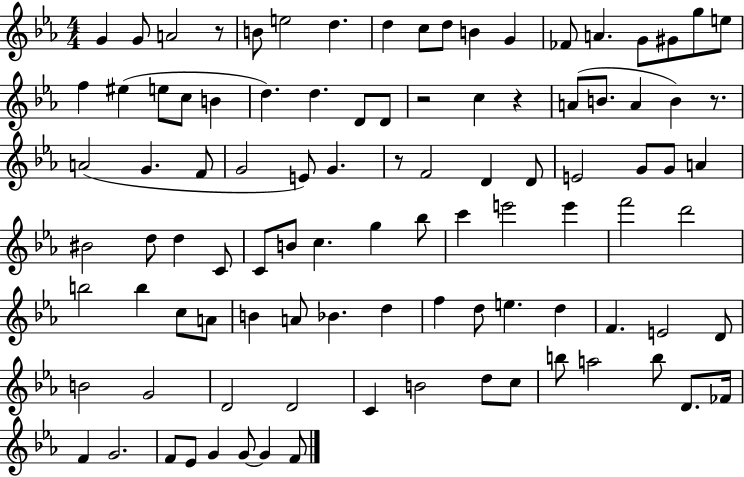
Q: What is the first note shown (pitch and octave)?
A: G4